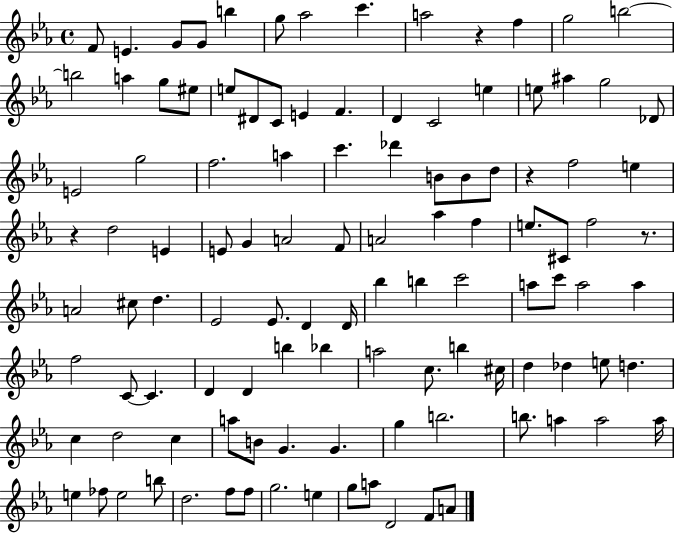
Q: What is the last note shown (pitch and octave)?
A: A4